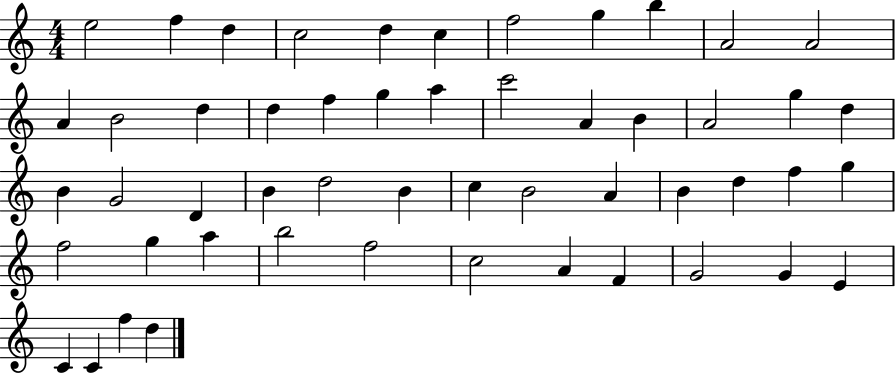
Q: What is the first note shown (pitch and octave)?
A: E5